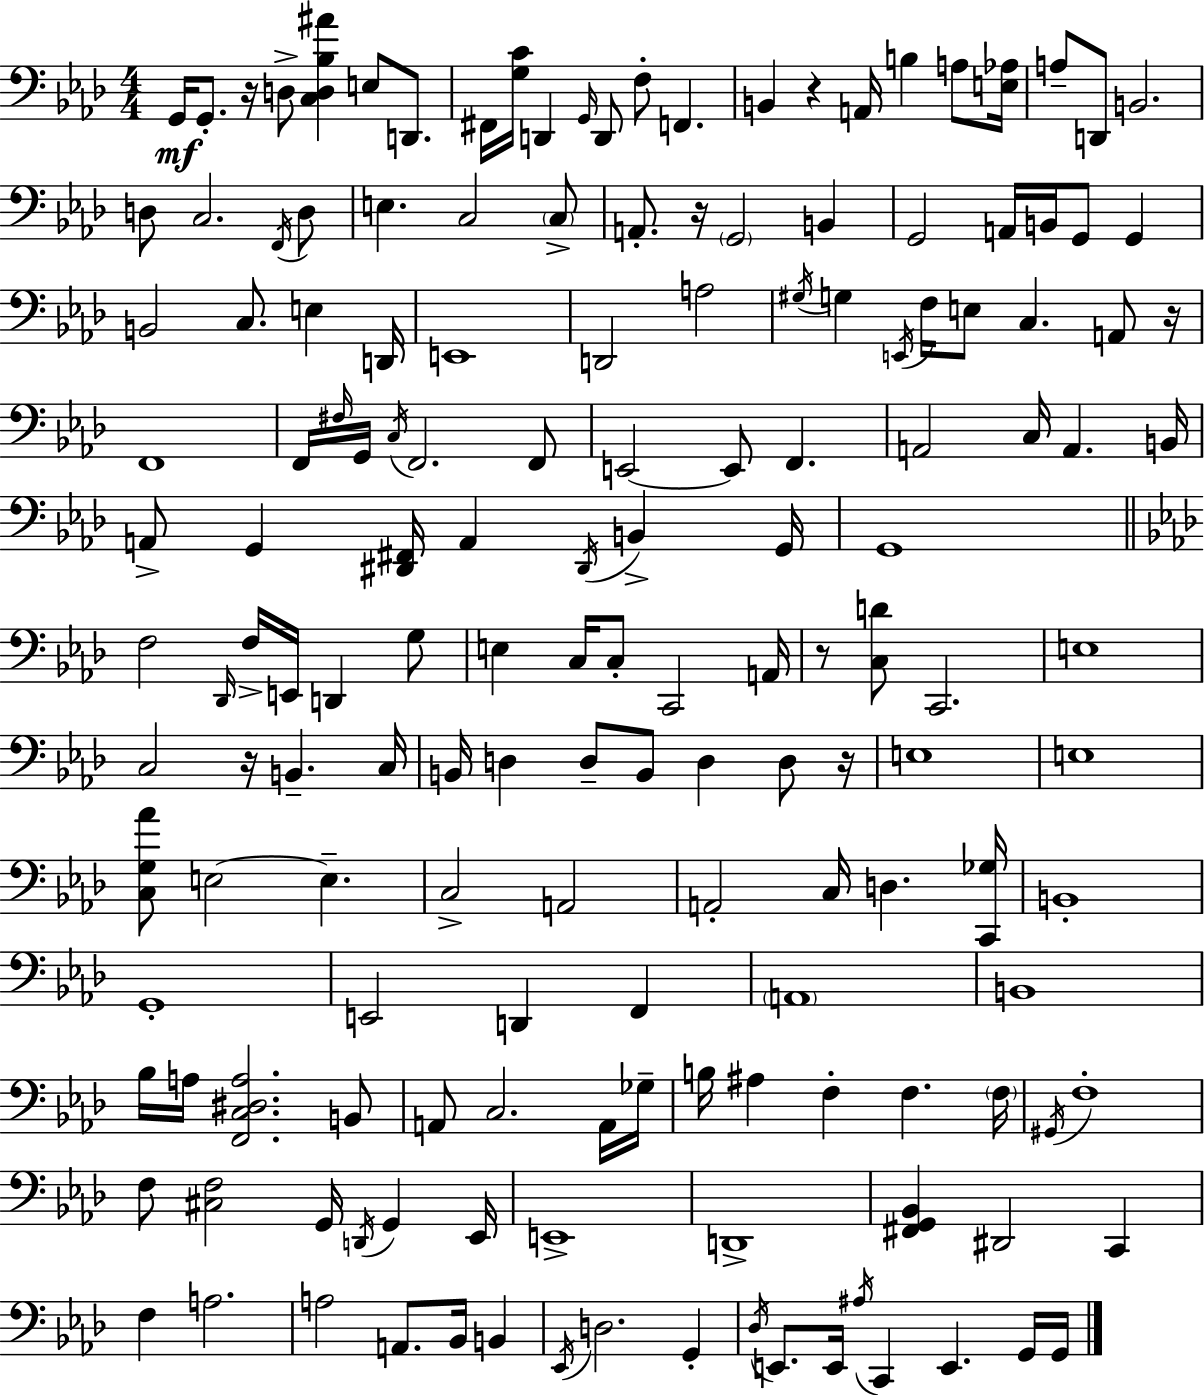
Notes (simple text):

G2/s G2/e. R/s D3/e [C3,D3,Bb3,A#4]/q E3/e D2/e. F#2/s [G3,C4]/s D2/q {G2/s} D2/e F3/e F2/q. B2/q R/q A2/s B3/q A3/e [E3,Ab3]/s A3/e D2/e B2/h. D3/e C3/h. {F2/s} D3/e E3/q. C3/h C3/e A2/e. R/s G2/h B2/q G2/h A2/s B2/s G2/e G2/q B2/h C3/e. E3/q D2/s E2/w D2/h A3/h {G#3/s} G3/q {E2/s} F3/s E3/e C3/q. A2/e R/s F2/w F2/s {F#3/s} G2/s {C3/s} F2/h. F2/e E2/h E2/e F2/q. A2/h C3/s A2/q. B2/s A2/e G2/q [D#2,F#2]/s A2/q {D#2/s} B2/q G2/s G2/w F3/h {Db2/s} F3/s E2/s D2/q G3/e E3/q C3/s C3/e C2/h A2/s R/e [C3,D4]/e C2/h. E3/w C3/h R/s B2/q. C3/s B2/s D3/q D3/e B2/e D3/q D3/e R/s E3/w E3/w [C3,G3,Ab4]/e E3/h E3/q. C3/h A2/h A2/h C3/s D3/q. [C2,Gb3]/s B2/w G2/w E2/h D2/q F2/q A2/w B2/w Bb3/s A3/s [F2,C3,D#3,A3]/h. B2/e A2/e C3/h. A2/s Gb3/s B3/s A#3/q F3/q F3/q. F3/s {G#2/s} F3/w F3/e [C#3,F3]/h G2/s {D2/s} G2/q Eb2/s E2/w D2/w [F#2,G2,Bb2]/q D#2/h C2/q F3/q A3/h. A3/h A2/e. Bb2/s B2/q {Eb2/s} D3/h. G2/q {Db3/s} E2/e. E2/s {A#3/s} C2/q E2/q. G2/s G2/s